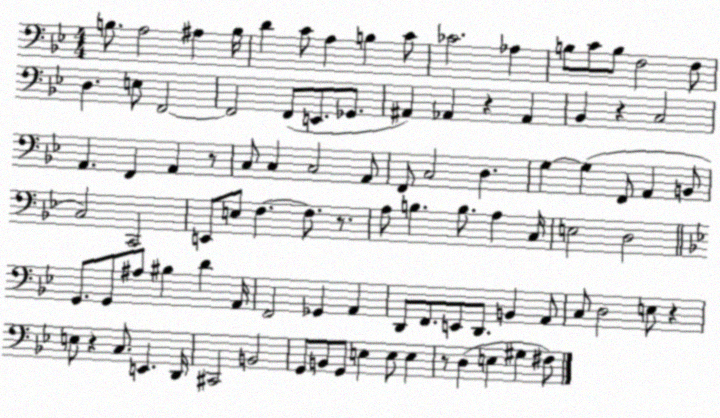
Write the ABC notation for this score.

X:1
T:
M:4/4
L:1/8
K:Bb clef=bass
=B,3/2 A,4 ^A,2 =B,/2 | D2 C A,2 =B,2 C | _C6 _A,2 | =B, C =B, F,4 F, |
D,3 =E, F,,4- | F,,4 (F,, =E,,3/2 _G,,3/2 | ^A,,2) _A,,2 z2 _A,,2 | B,,2 z2 C,4 |
A,,3 F,,2 A,,2 z | C, C,2 C,4 A,, | F,, C,4 D,3 | G,2- (G,2 F,, A,,2 =B,, |
C,4) C,,4 | =E,, =E, F,3- F,3/2 z3/2 | A, =B,3 =B,3/2 A,2 C,/2 | =E,4 D,4 ||
K:Gm clef=bass
G,,3/2 G,, ^A, ^B,2 D2 =A,,/2 | F,,4 _G,,2 A,,2 | D,, F,,3/2 =E,, D,,3/2 =B,,2 A,, | C, D,4 =E, z2 |
=E, z2 C,3/2 =E,,3 D,,/2 | ^C,,4 =B,,4 | G,, =B,, G,, =E,2 =E, =E,2 | z (D,2 =E,2 ^G,2 ^F,) |]